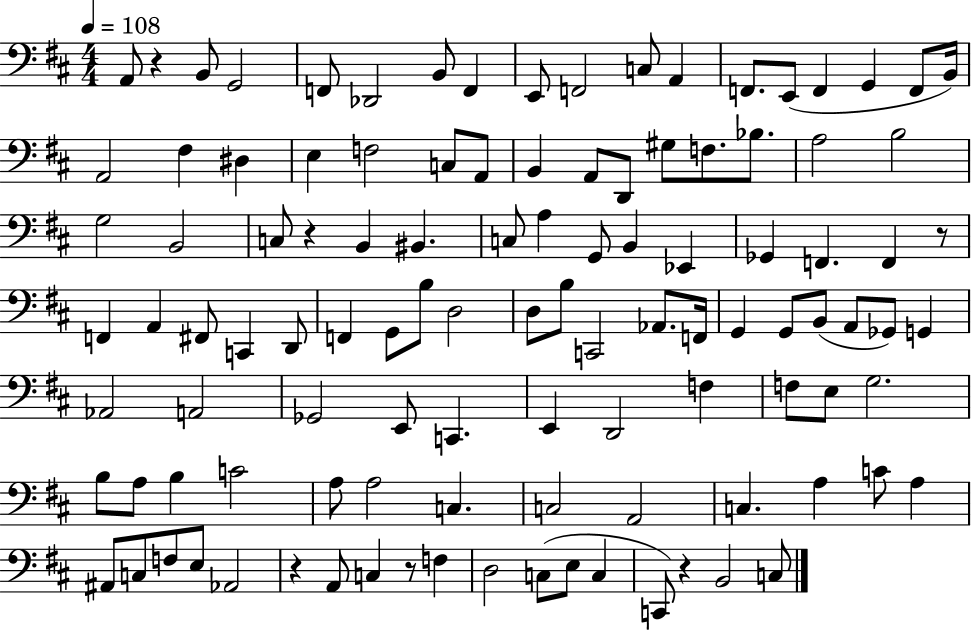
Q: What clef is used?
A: bass